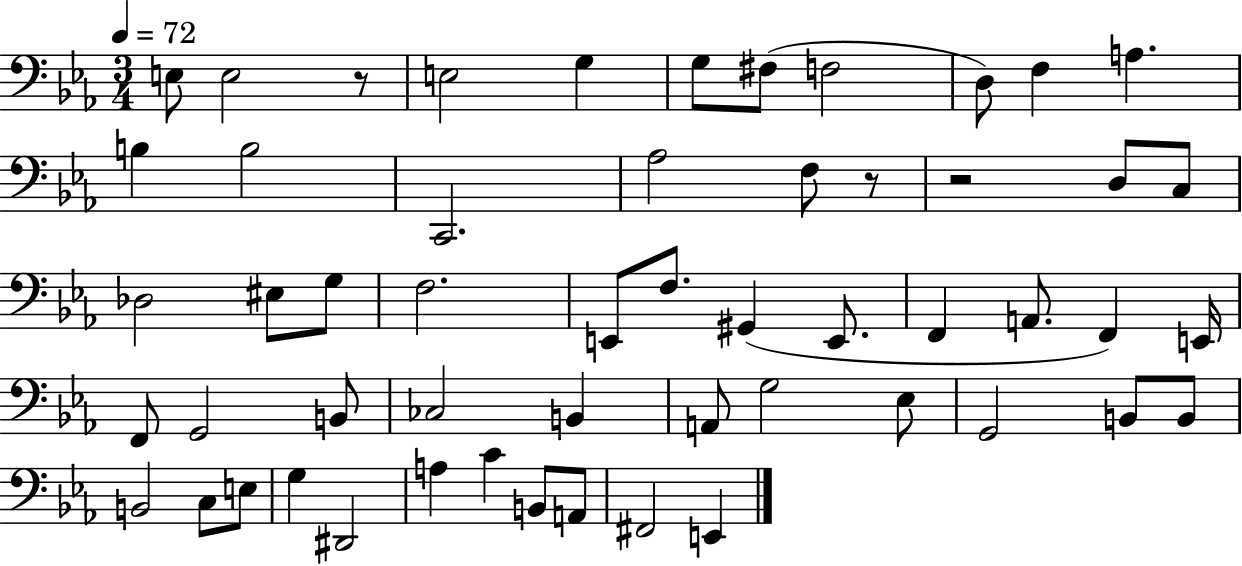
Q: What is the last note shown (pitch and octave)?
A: E2